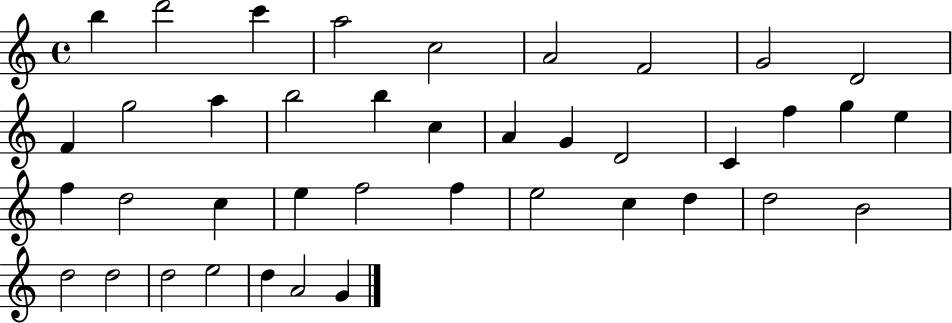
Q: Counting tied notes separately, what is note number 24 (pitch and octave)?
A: D5